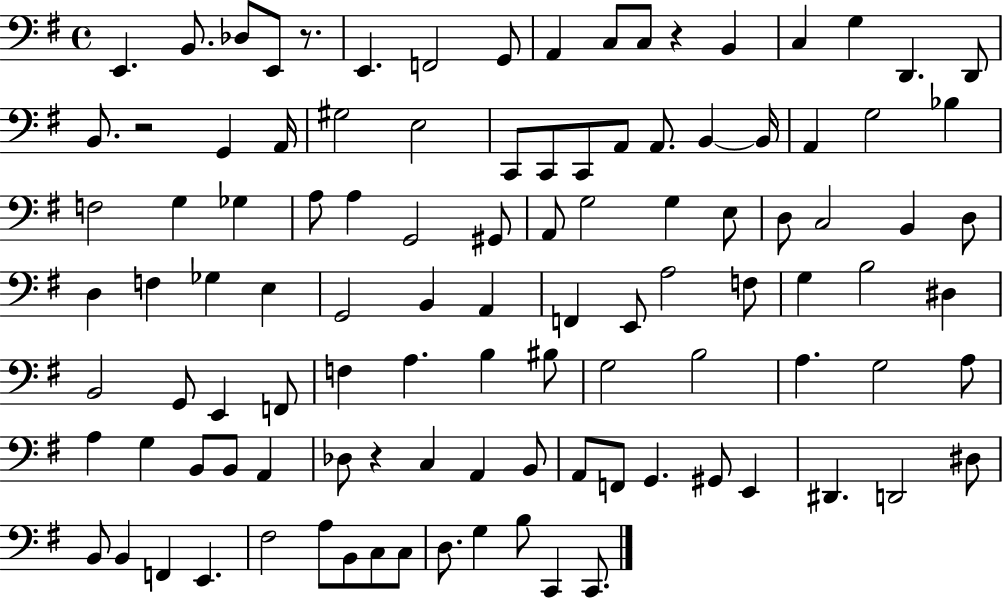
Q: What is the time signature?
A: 4/4